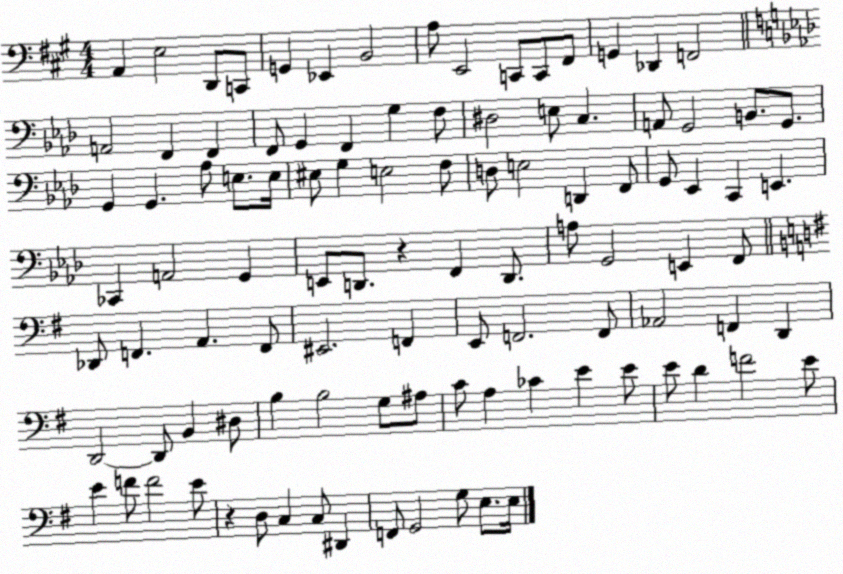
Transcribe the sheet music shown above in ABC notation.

X:1
T:
M:4/4
L:1/8
K:A clef=bass
A,,2 E,4 D,, =C,, | =G,,2 _E,,2 B,,4 | A, E,,4 =C,, =C,, F,, | =G,,2 _D,,2 =F,,4 ||
K:Ab clef=bass
=A,,4 F,,2 F,,2 | F,, G,,2 F,,2 G,2 F, | ^D,4 =E, C,3 | =A,, G,,4 =B,,3/2 G,,3/2 |
G,,2 G,,3 A, =E,3/2 =E,/2 | ^E, G,2 =E,4 F, | =D, =E,4 =D,,2 F,, | G,, E,,2 C,,2 =E,,3 |
_C,,2 =A,,4 G,,2 | =E,, =D,,3/2 z2 F,,2 =D,,3/2 | =A, G,,4 =E,,2 F,, ||
K:G clef=bass
_D,, =F,,3 A,,3 =F,, | ^E,,6 =F,,2 | E,, =F,,6 =F,, | _A,,4 =F,,2 D,,2 |
D,,4- D,, B,,2 ^D, | B,2 B,4 G, ^A, | C A,2 _C2 E2 E | E D2 =F4 E |
E2 =F =F4 E | z2 D, C,2 C, ^D,,2 | =F,, G,,4 G, E,3/2 E,/2 |]